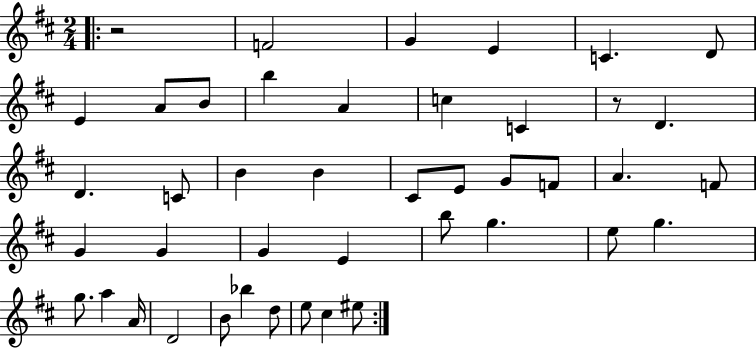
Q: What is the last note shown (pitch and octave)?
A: E#5